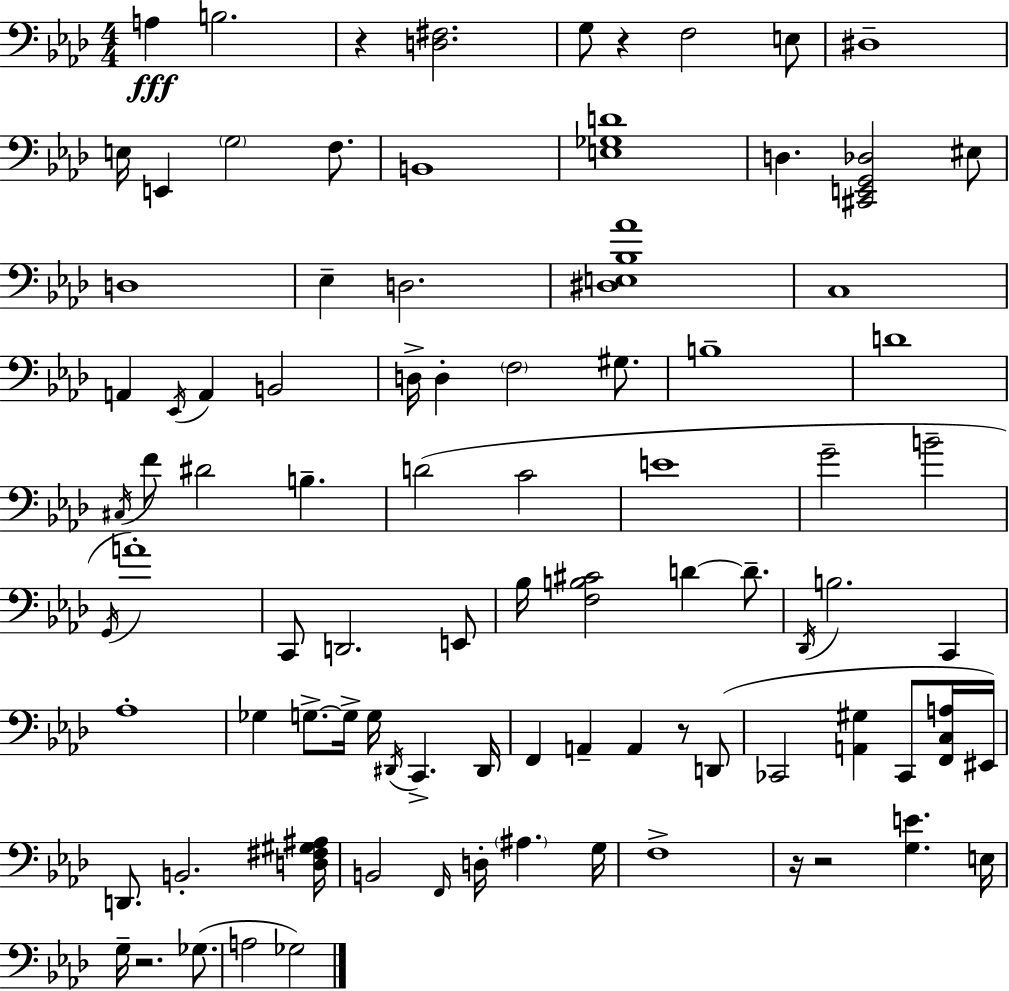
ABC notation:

X:1
T:
M:4/4
L:1/8
K:Fm clef=bass
!fff!=A,2 =B,6 | z2 [=D,^F,]6 | G, z2 F,4 =E, | !tenuto!^D,8 |
=E,/2 =E,,2 G,4 F,3/2 | =B,,8 | [=E,_G,=D]8 | =D,3 [^C,,=E,,G,,_D,]4 ^E, |
=D,8 | !tenuto!E,2 =D,6 | [^D,=E,B,A]8 | C,8 |
=A,,2 {/E,,/2} =A,,2 =B,,4 | !accent!=D,/2 .=D,2 F,4 ^G,3/2 | !tenuto!=B,8 | =D8 |
{/^C,/2} F ^D4 !tenuto!=B,3 | (=D4 C4 | =E8 | !tenuto!G4 !tenuto!=B4 |
{/G,,/2} .=A8) | C,, =D,,6 =E,, | B,/2 [F,=B,^C]4 =D2- !tenuto!=D3/2 | {/D,,/2} =B,6 C,,2 |
.A,8 | _G,2 !accent!=G,3/2- !accent!=G,/2 =G,/2 {/^D,,/2} !accent!C,,3 ^D,,/2 | F,,2 !tenuto!=A,,2 =A,,2 z (=D,, | _C,,4 [=A,,^G,]2 _C,, [F,,=C,=A,]/2 ^E,,/2) |
=D,,3/2 .=B,,6 [=D,^F,^G,^A,]/2 | =B,,4 {F,,/2} .=D,/2 ^A,3 G,/2 | !accent!F,8 | z/2 z4 [G,=E]3 =E,/2 |
!tenuto!G,/2 z6 (_G,3/2 | =A,4 _G,4) |]